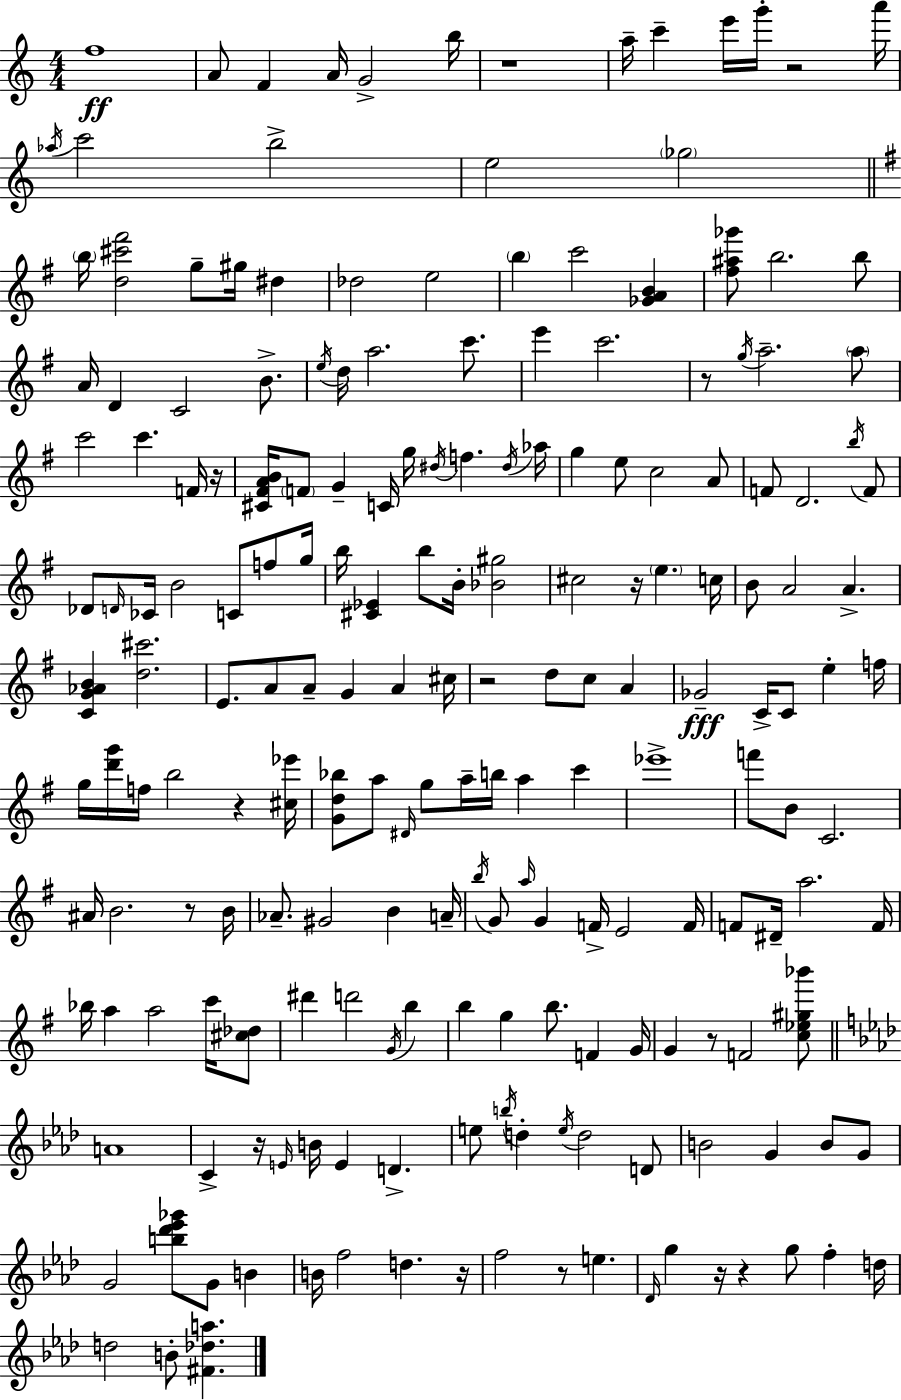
{
  \clef treble
  \numericTimeSignature
  \time 4/4
  \key c \major
  f''1\ff | a'8 f'4 a'16 g'2-> b''16 | r1 | a''16-- c'''4-- e'''16 g'''16-. r2 a'''16 | \break \acciaccatura { aes''16 } c'''2 b''2-> | e''2 \parenthesize ges''2 | \bar "||" \break \key e \minor \parenthesize b''16 <d'' cis''' fis'''>2 g''8-- gis''16 dis''4 | des''2 e''2 | \parenthesize b''4 c'''2 <ges' a' b'>4 | <fis'' ais'' ges'''>8 b''2. b''8 | \break a'16 d'4 c'2 b'8.-> | \acciaccatura { e''16 } d''16 a''2. c'''8. | e'''4 c'''2. | r8 \acciaccatura { g''16 } a''2.-- \parenthesize a''8 | \break c'''2 c'''4. f'16 r16 | <cis' fis' a' b'>16 \parenthesize f'8 g'4-- c'16 g''16 \acciaccatura { dis''16 } f''4. \acciaccatura { dis''16 } aes''16 | g''4 e''8 c''2 a'8 | f'8 d'2. \acciaccatura { b''16 } f'8 | \break des'8 \grace { d'16 } ces'16 b'2 c'8 f''8 g''16 | b''16 <cis' ees'>4 b''8 b'16-. <bes' gis''>2 | cis''2 r16 \parenthesize e''4. c''16 | b'8 a'2 a'4.-> | \break <c' g' aes' b'>4 <d'' cis'''>2. | e'8. a'8 a'8-- g'4 a'4 cis''16 | r2 d''8 c''8 a'4 | ges'2--\fff c'16-> c'8 e''4-. f''16 | \break g''16 <d''' g'''>16 f''16 b''2 r4 <cis'' ees'''>16 | <g' d'' bes''>8 a''8 \grace { dis'16 } g''8 a''16-- b''16 a''4 c'''4 | ees'''1-> | f'''8 b'8 c'2. | \break ais'16 b'2. r8 b'16 | aes'8.-- gis'2 b'4 a'16-- | \acciaccatura { b''16 } g'8 \grace { a''16 } g'4 f'16-> e'2 f'16 | f'8 dis'16-- a''2. f'16 | \break bes''16 a''4 a''2 c'''16 <cis'' des''>8 | dis'''4 d'''2 \acciaccatura { g'16 } b''4 | b''4 g''4 b''8. f'4 g'16 | g'4 r8 f'2 <c'' ees'' gis'' bes'''>8 | \break \bar "||" \break \key aes \major a'1 | c'4-> r16 \grace { e'16 } b'16 e'4 d'4.-> | e''8 \acciaccatura { b''16 } d''4-. \acciaccatura { e''16 } d''2 d'8 | b'2 g'4 b'8 g'8 | \break g'2 <b'' des''' ees''' ges'''>8 g'8 b'4 | b'16 f''2 d''4. r16 | f''2 r8 e''4. | \grace { des'16 } g''4 r16 r4 g''8 f''4-. d''16 | \break d''2 b'8-. <fis' des'' a''>4. | \bar "|."
}